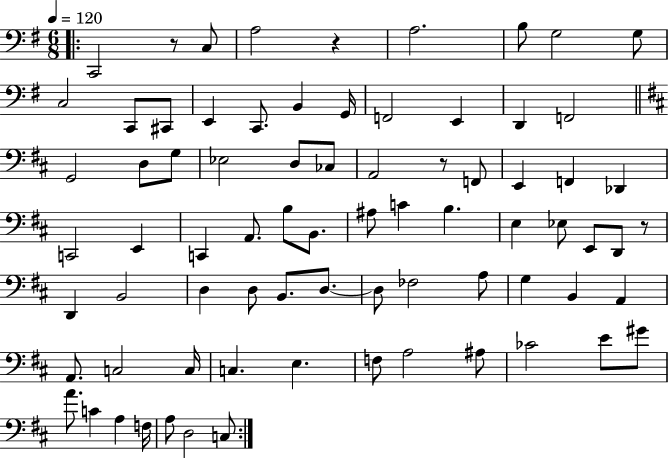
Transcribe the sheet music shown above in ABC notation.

X:1
T:
M:6/8
L:1/8
Q:1/4=120
K:G clef=bass
|: C,,4 z C, | A,4 z2 | A,6 | B, G,4 G, |
C,4 C,, ^C,, | E,,2 C,,3/2 B,,2 G,,/2 | =F,,4 E,,2 | D,,2 =F,,4 ||
K:D clef=bass
G,,4 D, G, | _E,4 D, _C, | A,,4 z =F,, | E,,2 =F,,2 _D,,2 |
=C,,4 E,,2 | =C,,2 A,,3/2 B, B,,3/2 | ^A, =C2 B,3 | E,2 _E, =E,, D,, z |
D,,2 B,,4 | D,2 D, B,,3/2 D,3/2- | D, _F,4 A, | G,2 B,,2 A,,2 |
A,,3/2 =C,4 =C,/2 | =C,3 E,3 | =F, A,4 ^A, | _C4 E ^G |
A3/2 =C2 A,2 =F,/2 | A, D,4 =C, :|